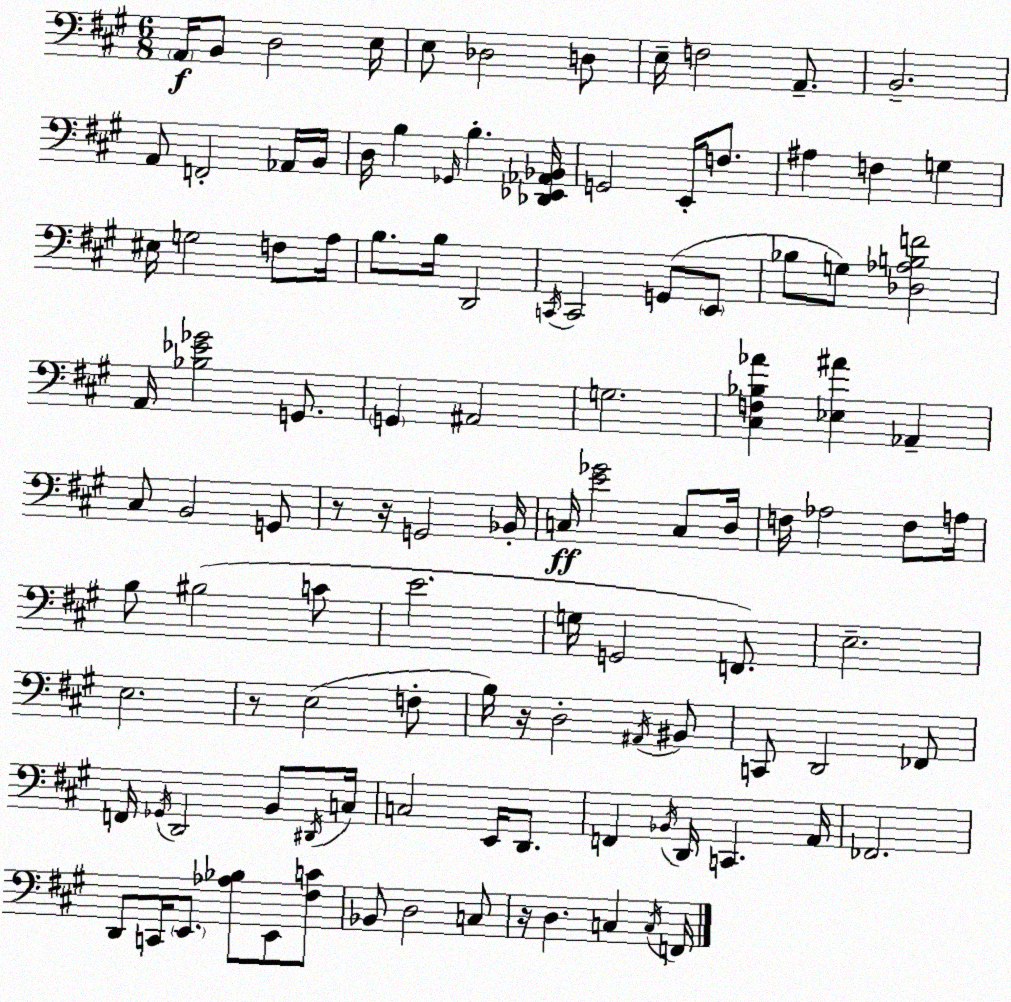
X:1
T:
M:6/8
L:1/8
K:A clef=bass
!f!A,,/2 B,, D,4 E,/2 | E, _D,4 =D, | !tenuto!E,/2 =F,4 !tenuto!A,,3/2 | !tenuto!B,,6 |
A,, .=F,,4 _A,,/2 B,,/2 | D,/2 B,2 {_G,,/2} .B,3 [_D,,_E,,_A,,_B,,]/2 | =G,,4 .E,,/2 =F,3/2 | ^A,2 =F,2 =G,2 |
^E,/2 =G,4 =F, A,/2 | B,3/2 B,/2 D,,4 | {/=C,,/2} =C,,4 (=G,, E,, | _B, =G,) [_D,_A,=B,=F]4 |
A,,/2 [_B,_E_G]4 =G,,3/2 | =G,,2 ^A,,4 | =G,6 | [C,=F,_B,_A]2 [_E,^A]2 !tenuto!_A,,2 |
C, B,,4 =G,, | z z/2 =G,,4 ._B,,/2 | !ff!=C,/2 [E_G]4 =C, D,/2 | =F,/2 _A,4 =F, =A,/2 |
B, (^B,4 =C | E6 | =G,/2 =G,,4 =F,,3/2) | !tenuto!E,6 |
E,6 | z (E,4 .=F, | B,/2) z/2 .D,4 {/^A,,/2} ^B,, | =C,, D,,4 _F,, |
=F,,/2 {/_G,,/2} D,,4 B,, {/^D,,/2} =C,/2 | =C,4 E,,/2 D,,3/2 | =F,,2 {/_B,,/2} D,,/2 =C,,3 A,,/2 | _F,,6 |
D,, =C,,/2 E,,3/2 [_A,_B,] E,, [F,=C] | _B,, D,4 =C, | z/2 D,3 =C,2 {/=C,/2} =F,,/2 |]